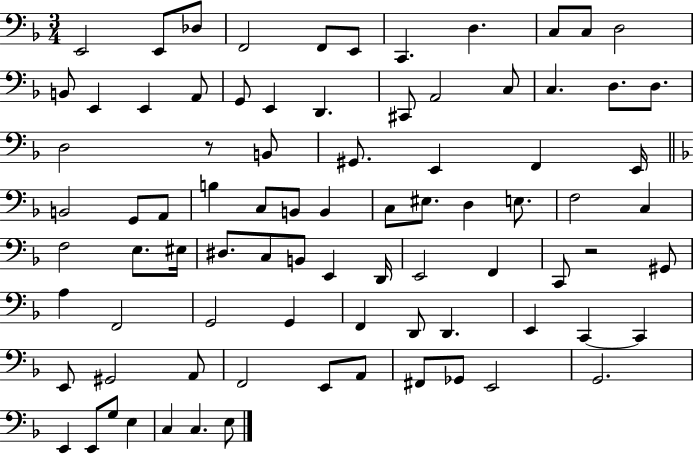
{
  \clef bass
  \numericTimeSignature
  \time 3/4
  \key f \major
  e,2 e,8 des8 | f,2 f,8 e,8 | c,4. d4. | c8 c8 d2 | \break b,8 e,4 e,4 a,8 | g,8 e,4 d,4. | cis,8 a,2 c8 | c4. d8. d8. | \break d2 r8 b,8 | gis,8. e,4 f,4 e,16 | \bar "||" \break \key f \major b,2 g,8 a,8 | b4 c8 b,8 b,4 | c8 eis8. d4 e8. | f2 c4 | \break f2 e8. eis16 | dis8. c8 b,8 e,4 d,16 | e,2 f,4 | c,8 r2 gis,8 | \break a4 f,2 | g,2 g,4 | f,4 d,8 d,4. | e,4 c,4~ c,4 | \break e,8 gis,2 a,8 | f,2 e,8 a,8 | fis,8 ges,8 e,2 | g,2. | \break e,4 e,8 g8 e4 | c4 c4. e8 | \bar "|."
}